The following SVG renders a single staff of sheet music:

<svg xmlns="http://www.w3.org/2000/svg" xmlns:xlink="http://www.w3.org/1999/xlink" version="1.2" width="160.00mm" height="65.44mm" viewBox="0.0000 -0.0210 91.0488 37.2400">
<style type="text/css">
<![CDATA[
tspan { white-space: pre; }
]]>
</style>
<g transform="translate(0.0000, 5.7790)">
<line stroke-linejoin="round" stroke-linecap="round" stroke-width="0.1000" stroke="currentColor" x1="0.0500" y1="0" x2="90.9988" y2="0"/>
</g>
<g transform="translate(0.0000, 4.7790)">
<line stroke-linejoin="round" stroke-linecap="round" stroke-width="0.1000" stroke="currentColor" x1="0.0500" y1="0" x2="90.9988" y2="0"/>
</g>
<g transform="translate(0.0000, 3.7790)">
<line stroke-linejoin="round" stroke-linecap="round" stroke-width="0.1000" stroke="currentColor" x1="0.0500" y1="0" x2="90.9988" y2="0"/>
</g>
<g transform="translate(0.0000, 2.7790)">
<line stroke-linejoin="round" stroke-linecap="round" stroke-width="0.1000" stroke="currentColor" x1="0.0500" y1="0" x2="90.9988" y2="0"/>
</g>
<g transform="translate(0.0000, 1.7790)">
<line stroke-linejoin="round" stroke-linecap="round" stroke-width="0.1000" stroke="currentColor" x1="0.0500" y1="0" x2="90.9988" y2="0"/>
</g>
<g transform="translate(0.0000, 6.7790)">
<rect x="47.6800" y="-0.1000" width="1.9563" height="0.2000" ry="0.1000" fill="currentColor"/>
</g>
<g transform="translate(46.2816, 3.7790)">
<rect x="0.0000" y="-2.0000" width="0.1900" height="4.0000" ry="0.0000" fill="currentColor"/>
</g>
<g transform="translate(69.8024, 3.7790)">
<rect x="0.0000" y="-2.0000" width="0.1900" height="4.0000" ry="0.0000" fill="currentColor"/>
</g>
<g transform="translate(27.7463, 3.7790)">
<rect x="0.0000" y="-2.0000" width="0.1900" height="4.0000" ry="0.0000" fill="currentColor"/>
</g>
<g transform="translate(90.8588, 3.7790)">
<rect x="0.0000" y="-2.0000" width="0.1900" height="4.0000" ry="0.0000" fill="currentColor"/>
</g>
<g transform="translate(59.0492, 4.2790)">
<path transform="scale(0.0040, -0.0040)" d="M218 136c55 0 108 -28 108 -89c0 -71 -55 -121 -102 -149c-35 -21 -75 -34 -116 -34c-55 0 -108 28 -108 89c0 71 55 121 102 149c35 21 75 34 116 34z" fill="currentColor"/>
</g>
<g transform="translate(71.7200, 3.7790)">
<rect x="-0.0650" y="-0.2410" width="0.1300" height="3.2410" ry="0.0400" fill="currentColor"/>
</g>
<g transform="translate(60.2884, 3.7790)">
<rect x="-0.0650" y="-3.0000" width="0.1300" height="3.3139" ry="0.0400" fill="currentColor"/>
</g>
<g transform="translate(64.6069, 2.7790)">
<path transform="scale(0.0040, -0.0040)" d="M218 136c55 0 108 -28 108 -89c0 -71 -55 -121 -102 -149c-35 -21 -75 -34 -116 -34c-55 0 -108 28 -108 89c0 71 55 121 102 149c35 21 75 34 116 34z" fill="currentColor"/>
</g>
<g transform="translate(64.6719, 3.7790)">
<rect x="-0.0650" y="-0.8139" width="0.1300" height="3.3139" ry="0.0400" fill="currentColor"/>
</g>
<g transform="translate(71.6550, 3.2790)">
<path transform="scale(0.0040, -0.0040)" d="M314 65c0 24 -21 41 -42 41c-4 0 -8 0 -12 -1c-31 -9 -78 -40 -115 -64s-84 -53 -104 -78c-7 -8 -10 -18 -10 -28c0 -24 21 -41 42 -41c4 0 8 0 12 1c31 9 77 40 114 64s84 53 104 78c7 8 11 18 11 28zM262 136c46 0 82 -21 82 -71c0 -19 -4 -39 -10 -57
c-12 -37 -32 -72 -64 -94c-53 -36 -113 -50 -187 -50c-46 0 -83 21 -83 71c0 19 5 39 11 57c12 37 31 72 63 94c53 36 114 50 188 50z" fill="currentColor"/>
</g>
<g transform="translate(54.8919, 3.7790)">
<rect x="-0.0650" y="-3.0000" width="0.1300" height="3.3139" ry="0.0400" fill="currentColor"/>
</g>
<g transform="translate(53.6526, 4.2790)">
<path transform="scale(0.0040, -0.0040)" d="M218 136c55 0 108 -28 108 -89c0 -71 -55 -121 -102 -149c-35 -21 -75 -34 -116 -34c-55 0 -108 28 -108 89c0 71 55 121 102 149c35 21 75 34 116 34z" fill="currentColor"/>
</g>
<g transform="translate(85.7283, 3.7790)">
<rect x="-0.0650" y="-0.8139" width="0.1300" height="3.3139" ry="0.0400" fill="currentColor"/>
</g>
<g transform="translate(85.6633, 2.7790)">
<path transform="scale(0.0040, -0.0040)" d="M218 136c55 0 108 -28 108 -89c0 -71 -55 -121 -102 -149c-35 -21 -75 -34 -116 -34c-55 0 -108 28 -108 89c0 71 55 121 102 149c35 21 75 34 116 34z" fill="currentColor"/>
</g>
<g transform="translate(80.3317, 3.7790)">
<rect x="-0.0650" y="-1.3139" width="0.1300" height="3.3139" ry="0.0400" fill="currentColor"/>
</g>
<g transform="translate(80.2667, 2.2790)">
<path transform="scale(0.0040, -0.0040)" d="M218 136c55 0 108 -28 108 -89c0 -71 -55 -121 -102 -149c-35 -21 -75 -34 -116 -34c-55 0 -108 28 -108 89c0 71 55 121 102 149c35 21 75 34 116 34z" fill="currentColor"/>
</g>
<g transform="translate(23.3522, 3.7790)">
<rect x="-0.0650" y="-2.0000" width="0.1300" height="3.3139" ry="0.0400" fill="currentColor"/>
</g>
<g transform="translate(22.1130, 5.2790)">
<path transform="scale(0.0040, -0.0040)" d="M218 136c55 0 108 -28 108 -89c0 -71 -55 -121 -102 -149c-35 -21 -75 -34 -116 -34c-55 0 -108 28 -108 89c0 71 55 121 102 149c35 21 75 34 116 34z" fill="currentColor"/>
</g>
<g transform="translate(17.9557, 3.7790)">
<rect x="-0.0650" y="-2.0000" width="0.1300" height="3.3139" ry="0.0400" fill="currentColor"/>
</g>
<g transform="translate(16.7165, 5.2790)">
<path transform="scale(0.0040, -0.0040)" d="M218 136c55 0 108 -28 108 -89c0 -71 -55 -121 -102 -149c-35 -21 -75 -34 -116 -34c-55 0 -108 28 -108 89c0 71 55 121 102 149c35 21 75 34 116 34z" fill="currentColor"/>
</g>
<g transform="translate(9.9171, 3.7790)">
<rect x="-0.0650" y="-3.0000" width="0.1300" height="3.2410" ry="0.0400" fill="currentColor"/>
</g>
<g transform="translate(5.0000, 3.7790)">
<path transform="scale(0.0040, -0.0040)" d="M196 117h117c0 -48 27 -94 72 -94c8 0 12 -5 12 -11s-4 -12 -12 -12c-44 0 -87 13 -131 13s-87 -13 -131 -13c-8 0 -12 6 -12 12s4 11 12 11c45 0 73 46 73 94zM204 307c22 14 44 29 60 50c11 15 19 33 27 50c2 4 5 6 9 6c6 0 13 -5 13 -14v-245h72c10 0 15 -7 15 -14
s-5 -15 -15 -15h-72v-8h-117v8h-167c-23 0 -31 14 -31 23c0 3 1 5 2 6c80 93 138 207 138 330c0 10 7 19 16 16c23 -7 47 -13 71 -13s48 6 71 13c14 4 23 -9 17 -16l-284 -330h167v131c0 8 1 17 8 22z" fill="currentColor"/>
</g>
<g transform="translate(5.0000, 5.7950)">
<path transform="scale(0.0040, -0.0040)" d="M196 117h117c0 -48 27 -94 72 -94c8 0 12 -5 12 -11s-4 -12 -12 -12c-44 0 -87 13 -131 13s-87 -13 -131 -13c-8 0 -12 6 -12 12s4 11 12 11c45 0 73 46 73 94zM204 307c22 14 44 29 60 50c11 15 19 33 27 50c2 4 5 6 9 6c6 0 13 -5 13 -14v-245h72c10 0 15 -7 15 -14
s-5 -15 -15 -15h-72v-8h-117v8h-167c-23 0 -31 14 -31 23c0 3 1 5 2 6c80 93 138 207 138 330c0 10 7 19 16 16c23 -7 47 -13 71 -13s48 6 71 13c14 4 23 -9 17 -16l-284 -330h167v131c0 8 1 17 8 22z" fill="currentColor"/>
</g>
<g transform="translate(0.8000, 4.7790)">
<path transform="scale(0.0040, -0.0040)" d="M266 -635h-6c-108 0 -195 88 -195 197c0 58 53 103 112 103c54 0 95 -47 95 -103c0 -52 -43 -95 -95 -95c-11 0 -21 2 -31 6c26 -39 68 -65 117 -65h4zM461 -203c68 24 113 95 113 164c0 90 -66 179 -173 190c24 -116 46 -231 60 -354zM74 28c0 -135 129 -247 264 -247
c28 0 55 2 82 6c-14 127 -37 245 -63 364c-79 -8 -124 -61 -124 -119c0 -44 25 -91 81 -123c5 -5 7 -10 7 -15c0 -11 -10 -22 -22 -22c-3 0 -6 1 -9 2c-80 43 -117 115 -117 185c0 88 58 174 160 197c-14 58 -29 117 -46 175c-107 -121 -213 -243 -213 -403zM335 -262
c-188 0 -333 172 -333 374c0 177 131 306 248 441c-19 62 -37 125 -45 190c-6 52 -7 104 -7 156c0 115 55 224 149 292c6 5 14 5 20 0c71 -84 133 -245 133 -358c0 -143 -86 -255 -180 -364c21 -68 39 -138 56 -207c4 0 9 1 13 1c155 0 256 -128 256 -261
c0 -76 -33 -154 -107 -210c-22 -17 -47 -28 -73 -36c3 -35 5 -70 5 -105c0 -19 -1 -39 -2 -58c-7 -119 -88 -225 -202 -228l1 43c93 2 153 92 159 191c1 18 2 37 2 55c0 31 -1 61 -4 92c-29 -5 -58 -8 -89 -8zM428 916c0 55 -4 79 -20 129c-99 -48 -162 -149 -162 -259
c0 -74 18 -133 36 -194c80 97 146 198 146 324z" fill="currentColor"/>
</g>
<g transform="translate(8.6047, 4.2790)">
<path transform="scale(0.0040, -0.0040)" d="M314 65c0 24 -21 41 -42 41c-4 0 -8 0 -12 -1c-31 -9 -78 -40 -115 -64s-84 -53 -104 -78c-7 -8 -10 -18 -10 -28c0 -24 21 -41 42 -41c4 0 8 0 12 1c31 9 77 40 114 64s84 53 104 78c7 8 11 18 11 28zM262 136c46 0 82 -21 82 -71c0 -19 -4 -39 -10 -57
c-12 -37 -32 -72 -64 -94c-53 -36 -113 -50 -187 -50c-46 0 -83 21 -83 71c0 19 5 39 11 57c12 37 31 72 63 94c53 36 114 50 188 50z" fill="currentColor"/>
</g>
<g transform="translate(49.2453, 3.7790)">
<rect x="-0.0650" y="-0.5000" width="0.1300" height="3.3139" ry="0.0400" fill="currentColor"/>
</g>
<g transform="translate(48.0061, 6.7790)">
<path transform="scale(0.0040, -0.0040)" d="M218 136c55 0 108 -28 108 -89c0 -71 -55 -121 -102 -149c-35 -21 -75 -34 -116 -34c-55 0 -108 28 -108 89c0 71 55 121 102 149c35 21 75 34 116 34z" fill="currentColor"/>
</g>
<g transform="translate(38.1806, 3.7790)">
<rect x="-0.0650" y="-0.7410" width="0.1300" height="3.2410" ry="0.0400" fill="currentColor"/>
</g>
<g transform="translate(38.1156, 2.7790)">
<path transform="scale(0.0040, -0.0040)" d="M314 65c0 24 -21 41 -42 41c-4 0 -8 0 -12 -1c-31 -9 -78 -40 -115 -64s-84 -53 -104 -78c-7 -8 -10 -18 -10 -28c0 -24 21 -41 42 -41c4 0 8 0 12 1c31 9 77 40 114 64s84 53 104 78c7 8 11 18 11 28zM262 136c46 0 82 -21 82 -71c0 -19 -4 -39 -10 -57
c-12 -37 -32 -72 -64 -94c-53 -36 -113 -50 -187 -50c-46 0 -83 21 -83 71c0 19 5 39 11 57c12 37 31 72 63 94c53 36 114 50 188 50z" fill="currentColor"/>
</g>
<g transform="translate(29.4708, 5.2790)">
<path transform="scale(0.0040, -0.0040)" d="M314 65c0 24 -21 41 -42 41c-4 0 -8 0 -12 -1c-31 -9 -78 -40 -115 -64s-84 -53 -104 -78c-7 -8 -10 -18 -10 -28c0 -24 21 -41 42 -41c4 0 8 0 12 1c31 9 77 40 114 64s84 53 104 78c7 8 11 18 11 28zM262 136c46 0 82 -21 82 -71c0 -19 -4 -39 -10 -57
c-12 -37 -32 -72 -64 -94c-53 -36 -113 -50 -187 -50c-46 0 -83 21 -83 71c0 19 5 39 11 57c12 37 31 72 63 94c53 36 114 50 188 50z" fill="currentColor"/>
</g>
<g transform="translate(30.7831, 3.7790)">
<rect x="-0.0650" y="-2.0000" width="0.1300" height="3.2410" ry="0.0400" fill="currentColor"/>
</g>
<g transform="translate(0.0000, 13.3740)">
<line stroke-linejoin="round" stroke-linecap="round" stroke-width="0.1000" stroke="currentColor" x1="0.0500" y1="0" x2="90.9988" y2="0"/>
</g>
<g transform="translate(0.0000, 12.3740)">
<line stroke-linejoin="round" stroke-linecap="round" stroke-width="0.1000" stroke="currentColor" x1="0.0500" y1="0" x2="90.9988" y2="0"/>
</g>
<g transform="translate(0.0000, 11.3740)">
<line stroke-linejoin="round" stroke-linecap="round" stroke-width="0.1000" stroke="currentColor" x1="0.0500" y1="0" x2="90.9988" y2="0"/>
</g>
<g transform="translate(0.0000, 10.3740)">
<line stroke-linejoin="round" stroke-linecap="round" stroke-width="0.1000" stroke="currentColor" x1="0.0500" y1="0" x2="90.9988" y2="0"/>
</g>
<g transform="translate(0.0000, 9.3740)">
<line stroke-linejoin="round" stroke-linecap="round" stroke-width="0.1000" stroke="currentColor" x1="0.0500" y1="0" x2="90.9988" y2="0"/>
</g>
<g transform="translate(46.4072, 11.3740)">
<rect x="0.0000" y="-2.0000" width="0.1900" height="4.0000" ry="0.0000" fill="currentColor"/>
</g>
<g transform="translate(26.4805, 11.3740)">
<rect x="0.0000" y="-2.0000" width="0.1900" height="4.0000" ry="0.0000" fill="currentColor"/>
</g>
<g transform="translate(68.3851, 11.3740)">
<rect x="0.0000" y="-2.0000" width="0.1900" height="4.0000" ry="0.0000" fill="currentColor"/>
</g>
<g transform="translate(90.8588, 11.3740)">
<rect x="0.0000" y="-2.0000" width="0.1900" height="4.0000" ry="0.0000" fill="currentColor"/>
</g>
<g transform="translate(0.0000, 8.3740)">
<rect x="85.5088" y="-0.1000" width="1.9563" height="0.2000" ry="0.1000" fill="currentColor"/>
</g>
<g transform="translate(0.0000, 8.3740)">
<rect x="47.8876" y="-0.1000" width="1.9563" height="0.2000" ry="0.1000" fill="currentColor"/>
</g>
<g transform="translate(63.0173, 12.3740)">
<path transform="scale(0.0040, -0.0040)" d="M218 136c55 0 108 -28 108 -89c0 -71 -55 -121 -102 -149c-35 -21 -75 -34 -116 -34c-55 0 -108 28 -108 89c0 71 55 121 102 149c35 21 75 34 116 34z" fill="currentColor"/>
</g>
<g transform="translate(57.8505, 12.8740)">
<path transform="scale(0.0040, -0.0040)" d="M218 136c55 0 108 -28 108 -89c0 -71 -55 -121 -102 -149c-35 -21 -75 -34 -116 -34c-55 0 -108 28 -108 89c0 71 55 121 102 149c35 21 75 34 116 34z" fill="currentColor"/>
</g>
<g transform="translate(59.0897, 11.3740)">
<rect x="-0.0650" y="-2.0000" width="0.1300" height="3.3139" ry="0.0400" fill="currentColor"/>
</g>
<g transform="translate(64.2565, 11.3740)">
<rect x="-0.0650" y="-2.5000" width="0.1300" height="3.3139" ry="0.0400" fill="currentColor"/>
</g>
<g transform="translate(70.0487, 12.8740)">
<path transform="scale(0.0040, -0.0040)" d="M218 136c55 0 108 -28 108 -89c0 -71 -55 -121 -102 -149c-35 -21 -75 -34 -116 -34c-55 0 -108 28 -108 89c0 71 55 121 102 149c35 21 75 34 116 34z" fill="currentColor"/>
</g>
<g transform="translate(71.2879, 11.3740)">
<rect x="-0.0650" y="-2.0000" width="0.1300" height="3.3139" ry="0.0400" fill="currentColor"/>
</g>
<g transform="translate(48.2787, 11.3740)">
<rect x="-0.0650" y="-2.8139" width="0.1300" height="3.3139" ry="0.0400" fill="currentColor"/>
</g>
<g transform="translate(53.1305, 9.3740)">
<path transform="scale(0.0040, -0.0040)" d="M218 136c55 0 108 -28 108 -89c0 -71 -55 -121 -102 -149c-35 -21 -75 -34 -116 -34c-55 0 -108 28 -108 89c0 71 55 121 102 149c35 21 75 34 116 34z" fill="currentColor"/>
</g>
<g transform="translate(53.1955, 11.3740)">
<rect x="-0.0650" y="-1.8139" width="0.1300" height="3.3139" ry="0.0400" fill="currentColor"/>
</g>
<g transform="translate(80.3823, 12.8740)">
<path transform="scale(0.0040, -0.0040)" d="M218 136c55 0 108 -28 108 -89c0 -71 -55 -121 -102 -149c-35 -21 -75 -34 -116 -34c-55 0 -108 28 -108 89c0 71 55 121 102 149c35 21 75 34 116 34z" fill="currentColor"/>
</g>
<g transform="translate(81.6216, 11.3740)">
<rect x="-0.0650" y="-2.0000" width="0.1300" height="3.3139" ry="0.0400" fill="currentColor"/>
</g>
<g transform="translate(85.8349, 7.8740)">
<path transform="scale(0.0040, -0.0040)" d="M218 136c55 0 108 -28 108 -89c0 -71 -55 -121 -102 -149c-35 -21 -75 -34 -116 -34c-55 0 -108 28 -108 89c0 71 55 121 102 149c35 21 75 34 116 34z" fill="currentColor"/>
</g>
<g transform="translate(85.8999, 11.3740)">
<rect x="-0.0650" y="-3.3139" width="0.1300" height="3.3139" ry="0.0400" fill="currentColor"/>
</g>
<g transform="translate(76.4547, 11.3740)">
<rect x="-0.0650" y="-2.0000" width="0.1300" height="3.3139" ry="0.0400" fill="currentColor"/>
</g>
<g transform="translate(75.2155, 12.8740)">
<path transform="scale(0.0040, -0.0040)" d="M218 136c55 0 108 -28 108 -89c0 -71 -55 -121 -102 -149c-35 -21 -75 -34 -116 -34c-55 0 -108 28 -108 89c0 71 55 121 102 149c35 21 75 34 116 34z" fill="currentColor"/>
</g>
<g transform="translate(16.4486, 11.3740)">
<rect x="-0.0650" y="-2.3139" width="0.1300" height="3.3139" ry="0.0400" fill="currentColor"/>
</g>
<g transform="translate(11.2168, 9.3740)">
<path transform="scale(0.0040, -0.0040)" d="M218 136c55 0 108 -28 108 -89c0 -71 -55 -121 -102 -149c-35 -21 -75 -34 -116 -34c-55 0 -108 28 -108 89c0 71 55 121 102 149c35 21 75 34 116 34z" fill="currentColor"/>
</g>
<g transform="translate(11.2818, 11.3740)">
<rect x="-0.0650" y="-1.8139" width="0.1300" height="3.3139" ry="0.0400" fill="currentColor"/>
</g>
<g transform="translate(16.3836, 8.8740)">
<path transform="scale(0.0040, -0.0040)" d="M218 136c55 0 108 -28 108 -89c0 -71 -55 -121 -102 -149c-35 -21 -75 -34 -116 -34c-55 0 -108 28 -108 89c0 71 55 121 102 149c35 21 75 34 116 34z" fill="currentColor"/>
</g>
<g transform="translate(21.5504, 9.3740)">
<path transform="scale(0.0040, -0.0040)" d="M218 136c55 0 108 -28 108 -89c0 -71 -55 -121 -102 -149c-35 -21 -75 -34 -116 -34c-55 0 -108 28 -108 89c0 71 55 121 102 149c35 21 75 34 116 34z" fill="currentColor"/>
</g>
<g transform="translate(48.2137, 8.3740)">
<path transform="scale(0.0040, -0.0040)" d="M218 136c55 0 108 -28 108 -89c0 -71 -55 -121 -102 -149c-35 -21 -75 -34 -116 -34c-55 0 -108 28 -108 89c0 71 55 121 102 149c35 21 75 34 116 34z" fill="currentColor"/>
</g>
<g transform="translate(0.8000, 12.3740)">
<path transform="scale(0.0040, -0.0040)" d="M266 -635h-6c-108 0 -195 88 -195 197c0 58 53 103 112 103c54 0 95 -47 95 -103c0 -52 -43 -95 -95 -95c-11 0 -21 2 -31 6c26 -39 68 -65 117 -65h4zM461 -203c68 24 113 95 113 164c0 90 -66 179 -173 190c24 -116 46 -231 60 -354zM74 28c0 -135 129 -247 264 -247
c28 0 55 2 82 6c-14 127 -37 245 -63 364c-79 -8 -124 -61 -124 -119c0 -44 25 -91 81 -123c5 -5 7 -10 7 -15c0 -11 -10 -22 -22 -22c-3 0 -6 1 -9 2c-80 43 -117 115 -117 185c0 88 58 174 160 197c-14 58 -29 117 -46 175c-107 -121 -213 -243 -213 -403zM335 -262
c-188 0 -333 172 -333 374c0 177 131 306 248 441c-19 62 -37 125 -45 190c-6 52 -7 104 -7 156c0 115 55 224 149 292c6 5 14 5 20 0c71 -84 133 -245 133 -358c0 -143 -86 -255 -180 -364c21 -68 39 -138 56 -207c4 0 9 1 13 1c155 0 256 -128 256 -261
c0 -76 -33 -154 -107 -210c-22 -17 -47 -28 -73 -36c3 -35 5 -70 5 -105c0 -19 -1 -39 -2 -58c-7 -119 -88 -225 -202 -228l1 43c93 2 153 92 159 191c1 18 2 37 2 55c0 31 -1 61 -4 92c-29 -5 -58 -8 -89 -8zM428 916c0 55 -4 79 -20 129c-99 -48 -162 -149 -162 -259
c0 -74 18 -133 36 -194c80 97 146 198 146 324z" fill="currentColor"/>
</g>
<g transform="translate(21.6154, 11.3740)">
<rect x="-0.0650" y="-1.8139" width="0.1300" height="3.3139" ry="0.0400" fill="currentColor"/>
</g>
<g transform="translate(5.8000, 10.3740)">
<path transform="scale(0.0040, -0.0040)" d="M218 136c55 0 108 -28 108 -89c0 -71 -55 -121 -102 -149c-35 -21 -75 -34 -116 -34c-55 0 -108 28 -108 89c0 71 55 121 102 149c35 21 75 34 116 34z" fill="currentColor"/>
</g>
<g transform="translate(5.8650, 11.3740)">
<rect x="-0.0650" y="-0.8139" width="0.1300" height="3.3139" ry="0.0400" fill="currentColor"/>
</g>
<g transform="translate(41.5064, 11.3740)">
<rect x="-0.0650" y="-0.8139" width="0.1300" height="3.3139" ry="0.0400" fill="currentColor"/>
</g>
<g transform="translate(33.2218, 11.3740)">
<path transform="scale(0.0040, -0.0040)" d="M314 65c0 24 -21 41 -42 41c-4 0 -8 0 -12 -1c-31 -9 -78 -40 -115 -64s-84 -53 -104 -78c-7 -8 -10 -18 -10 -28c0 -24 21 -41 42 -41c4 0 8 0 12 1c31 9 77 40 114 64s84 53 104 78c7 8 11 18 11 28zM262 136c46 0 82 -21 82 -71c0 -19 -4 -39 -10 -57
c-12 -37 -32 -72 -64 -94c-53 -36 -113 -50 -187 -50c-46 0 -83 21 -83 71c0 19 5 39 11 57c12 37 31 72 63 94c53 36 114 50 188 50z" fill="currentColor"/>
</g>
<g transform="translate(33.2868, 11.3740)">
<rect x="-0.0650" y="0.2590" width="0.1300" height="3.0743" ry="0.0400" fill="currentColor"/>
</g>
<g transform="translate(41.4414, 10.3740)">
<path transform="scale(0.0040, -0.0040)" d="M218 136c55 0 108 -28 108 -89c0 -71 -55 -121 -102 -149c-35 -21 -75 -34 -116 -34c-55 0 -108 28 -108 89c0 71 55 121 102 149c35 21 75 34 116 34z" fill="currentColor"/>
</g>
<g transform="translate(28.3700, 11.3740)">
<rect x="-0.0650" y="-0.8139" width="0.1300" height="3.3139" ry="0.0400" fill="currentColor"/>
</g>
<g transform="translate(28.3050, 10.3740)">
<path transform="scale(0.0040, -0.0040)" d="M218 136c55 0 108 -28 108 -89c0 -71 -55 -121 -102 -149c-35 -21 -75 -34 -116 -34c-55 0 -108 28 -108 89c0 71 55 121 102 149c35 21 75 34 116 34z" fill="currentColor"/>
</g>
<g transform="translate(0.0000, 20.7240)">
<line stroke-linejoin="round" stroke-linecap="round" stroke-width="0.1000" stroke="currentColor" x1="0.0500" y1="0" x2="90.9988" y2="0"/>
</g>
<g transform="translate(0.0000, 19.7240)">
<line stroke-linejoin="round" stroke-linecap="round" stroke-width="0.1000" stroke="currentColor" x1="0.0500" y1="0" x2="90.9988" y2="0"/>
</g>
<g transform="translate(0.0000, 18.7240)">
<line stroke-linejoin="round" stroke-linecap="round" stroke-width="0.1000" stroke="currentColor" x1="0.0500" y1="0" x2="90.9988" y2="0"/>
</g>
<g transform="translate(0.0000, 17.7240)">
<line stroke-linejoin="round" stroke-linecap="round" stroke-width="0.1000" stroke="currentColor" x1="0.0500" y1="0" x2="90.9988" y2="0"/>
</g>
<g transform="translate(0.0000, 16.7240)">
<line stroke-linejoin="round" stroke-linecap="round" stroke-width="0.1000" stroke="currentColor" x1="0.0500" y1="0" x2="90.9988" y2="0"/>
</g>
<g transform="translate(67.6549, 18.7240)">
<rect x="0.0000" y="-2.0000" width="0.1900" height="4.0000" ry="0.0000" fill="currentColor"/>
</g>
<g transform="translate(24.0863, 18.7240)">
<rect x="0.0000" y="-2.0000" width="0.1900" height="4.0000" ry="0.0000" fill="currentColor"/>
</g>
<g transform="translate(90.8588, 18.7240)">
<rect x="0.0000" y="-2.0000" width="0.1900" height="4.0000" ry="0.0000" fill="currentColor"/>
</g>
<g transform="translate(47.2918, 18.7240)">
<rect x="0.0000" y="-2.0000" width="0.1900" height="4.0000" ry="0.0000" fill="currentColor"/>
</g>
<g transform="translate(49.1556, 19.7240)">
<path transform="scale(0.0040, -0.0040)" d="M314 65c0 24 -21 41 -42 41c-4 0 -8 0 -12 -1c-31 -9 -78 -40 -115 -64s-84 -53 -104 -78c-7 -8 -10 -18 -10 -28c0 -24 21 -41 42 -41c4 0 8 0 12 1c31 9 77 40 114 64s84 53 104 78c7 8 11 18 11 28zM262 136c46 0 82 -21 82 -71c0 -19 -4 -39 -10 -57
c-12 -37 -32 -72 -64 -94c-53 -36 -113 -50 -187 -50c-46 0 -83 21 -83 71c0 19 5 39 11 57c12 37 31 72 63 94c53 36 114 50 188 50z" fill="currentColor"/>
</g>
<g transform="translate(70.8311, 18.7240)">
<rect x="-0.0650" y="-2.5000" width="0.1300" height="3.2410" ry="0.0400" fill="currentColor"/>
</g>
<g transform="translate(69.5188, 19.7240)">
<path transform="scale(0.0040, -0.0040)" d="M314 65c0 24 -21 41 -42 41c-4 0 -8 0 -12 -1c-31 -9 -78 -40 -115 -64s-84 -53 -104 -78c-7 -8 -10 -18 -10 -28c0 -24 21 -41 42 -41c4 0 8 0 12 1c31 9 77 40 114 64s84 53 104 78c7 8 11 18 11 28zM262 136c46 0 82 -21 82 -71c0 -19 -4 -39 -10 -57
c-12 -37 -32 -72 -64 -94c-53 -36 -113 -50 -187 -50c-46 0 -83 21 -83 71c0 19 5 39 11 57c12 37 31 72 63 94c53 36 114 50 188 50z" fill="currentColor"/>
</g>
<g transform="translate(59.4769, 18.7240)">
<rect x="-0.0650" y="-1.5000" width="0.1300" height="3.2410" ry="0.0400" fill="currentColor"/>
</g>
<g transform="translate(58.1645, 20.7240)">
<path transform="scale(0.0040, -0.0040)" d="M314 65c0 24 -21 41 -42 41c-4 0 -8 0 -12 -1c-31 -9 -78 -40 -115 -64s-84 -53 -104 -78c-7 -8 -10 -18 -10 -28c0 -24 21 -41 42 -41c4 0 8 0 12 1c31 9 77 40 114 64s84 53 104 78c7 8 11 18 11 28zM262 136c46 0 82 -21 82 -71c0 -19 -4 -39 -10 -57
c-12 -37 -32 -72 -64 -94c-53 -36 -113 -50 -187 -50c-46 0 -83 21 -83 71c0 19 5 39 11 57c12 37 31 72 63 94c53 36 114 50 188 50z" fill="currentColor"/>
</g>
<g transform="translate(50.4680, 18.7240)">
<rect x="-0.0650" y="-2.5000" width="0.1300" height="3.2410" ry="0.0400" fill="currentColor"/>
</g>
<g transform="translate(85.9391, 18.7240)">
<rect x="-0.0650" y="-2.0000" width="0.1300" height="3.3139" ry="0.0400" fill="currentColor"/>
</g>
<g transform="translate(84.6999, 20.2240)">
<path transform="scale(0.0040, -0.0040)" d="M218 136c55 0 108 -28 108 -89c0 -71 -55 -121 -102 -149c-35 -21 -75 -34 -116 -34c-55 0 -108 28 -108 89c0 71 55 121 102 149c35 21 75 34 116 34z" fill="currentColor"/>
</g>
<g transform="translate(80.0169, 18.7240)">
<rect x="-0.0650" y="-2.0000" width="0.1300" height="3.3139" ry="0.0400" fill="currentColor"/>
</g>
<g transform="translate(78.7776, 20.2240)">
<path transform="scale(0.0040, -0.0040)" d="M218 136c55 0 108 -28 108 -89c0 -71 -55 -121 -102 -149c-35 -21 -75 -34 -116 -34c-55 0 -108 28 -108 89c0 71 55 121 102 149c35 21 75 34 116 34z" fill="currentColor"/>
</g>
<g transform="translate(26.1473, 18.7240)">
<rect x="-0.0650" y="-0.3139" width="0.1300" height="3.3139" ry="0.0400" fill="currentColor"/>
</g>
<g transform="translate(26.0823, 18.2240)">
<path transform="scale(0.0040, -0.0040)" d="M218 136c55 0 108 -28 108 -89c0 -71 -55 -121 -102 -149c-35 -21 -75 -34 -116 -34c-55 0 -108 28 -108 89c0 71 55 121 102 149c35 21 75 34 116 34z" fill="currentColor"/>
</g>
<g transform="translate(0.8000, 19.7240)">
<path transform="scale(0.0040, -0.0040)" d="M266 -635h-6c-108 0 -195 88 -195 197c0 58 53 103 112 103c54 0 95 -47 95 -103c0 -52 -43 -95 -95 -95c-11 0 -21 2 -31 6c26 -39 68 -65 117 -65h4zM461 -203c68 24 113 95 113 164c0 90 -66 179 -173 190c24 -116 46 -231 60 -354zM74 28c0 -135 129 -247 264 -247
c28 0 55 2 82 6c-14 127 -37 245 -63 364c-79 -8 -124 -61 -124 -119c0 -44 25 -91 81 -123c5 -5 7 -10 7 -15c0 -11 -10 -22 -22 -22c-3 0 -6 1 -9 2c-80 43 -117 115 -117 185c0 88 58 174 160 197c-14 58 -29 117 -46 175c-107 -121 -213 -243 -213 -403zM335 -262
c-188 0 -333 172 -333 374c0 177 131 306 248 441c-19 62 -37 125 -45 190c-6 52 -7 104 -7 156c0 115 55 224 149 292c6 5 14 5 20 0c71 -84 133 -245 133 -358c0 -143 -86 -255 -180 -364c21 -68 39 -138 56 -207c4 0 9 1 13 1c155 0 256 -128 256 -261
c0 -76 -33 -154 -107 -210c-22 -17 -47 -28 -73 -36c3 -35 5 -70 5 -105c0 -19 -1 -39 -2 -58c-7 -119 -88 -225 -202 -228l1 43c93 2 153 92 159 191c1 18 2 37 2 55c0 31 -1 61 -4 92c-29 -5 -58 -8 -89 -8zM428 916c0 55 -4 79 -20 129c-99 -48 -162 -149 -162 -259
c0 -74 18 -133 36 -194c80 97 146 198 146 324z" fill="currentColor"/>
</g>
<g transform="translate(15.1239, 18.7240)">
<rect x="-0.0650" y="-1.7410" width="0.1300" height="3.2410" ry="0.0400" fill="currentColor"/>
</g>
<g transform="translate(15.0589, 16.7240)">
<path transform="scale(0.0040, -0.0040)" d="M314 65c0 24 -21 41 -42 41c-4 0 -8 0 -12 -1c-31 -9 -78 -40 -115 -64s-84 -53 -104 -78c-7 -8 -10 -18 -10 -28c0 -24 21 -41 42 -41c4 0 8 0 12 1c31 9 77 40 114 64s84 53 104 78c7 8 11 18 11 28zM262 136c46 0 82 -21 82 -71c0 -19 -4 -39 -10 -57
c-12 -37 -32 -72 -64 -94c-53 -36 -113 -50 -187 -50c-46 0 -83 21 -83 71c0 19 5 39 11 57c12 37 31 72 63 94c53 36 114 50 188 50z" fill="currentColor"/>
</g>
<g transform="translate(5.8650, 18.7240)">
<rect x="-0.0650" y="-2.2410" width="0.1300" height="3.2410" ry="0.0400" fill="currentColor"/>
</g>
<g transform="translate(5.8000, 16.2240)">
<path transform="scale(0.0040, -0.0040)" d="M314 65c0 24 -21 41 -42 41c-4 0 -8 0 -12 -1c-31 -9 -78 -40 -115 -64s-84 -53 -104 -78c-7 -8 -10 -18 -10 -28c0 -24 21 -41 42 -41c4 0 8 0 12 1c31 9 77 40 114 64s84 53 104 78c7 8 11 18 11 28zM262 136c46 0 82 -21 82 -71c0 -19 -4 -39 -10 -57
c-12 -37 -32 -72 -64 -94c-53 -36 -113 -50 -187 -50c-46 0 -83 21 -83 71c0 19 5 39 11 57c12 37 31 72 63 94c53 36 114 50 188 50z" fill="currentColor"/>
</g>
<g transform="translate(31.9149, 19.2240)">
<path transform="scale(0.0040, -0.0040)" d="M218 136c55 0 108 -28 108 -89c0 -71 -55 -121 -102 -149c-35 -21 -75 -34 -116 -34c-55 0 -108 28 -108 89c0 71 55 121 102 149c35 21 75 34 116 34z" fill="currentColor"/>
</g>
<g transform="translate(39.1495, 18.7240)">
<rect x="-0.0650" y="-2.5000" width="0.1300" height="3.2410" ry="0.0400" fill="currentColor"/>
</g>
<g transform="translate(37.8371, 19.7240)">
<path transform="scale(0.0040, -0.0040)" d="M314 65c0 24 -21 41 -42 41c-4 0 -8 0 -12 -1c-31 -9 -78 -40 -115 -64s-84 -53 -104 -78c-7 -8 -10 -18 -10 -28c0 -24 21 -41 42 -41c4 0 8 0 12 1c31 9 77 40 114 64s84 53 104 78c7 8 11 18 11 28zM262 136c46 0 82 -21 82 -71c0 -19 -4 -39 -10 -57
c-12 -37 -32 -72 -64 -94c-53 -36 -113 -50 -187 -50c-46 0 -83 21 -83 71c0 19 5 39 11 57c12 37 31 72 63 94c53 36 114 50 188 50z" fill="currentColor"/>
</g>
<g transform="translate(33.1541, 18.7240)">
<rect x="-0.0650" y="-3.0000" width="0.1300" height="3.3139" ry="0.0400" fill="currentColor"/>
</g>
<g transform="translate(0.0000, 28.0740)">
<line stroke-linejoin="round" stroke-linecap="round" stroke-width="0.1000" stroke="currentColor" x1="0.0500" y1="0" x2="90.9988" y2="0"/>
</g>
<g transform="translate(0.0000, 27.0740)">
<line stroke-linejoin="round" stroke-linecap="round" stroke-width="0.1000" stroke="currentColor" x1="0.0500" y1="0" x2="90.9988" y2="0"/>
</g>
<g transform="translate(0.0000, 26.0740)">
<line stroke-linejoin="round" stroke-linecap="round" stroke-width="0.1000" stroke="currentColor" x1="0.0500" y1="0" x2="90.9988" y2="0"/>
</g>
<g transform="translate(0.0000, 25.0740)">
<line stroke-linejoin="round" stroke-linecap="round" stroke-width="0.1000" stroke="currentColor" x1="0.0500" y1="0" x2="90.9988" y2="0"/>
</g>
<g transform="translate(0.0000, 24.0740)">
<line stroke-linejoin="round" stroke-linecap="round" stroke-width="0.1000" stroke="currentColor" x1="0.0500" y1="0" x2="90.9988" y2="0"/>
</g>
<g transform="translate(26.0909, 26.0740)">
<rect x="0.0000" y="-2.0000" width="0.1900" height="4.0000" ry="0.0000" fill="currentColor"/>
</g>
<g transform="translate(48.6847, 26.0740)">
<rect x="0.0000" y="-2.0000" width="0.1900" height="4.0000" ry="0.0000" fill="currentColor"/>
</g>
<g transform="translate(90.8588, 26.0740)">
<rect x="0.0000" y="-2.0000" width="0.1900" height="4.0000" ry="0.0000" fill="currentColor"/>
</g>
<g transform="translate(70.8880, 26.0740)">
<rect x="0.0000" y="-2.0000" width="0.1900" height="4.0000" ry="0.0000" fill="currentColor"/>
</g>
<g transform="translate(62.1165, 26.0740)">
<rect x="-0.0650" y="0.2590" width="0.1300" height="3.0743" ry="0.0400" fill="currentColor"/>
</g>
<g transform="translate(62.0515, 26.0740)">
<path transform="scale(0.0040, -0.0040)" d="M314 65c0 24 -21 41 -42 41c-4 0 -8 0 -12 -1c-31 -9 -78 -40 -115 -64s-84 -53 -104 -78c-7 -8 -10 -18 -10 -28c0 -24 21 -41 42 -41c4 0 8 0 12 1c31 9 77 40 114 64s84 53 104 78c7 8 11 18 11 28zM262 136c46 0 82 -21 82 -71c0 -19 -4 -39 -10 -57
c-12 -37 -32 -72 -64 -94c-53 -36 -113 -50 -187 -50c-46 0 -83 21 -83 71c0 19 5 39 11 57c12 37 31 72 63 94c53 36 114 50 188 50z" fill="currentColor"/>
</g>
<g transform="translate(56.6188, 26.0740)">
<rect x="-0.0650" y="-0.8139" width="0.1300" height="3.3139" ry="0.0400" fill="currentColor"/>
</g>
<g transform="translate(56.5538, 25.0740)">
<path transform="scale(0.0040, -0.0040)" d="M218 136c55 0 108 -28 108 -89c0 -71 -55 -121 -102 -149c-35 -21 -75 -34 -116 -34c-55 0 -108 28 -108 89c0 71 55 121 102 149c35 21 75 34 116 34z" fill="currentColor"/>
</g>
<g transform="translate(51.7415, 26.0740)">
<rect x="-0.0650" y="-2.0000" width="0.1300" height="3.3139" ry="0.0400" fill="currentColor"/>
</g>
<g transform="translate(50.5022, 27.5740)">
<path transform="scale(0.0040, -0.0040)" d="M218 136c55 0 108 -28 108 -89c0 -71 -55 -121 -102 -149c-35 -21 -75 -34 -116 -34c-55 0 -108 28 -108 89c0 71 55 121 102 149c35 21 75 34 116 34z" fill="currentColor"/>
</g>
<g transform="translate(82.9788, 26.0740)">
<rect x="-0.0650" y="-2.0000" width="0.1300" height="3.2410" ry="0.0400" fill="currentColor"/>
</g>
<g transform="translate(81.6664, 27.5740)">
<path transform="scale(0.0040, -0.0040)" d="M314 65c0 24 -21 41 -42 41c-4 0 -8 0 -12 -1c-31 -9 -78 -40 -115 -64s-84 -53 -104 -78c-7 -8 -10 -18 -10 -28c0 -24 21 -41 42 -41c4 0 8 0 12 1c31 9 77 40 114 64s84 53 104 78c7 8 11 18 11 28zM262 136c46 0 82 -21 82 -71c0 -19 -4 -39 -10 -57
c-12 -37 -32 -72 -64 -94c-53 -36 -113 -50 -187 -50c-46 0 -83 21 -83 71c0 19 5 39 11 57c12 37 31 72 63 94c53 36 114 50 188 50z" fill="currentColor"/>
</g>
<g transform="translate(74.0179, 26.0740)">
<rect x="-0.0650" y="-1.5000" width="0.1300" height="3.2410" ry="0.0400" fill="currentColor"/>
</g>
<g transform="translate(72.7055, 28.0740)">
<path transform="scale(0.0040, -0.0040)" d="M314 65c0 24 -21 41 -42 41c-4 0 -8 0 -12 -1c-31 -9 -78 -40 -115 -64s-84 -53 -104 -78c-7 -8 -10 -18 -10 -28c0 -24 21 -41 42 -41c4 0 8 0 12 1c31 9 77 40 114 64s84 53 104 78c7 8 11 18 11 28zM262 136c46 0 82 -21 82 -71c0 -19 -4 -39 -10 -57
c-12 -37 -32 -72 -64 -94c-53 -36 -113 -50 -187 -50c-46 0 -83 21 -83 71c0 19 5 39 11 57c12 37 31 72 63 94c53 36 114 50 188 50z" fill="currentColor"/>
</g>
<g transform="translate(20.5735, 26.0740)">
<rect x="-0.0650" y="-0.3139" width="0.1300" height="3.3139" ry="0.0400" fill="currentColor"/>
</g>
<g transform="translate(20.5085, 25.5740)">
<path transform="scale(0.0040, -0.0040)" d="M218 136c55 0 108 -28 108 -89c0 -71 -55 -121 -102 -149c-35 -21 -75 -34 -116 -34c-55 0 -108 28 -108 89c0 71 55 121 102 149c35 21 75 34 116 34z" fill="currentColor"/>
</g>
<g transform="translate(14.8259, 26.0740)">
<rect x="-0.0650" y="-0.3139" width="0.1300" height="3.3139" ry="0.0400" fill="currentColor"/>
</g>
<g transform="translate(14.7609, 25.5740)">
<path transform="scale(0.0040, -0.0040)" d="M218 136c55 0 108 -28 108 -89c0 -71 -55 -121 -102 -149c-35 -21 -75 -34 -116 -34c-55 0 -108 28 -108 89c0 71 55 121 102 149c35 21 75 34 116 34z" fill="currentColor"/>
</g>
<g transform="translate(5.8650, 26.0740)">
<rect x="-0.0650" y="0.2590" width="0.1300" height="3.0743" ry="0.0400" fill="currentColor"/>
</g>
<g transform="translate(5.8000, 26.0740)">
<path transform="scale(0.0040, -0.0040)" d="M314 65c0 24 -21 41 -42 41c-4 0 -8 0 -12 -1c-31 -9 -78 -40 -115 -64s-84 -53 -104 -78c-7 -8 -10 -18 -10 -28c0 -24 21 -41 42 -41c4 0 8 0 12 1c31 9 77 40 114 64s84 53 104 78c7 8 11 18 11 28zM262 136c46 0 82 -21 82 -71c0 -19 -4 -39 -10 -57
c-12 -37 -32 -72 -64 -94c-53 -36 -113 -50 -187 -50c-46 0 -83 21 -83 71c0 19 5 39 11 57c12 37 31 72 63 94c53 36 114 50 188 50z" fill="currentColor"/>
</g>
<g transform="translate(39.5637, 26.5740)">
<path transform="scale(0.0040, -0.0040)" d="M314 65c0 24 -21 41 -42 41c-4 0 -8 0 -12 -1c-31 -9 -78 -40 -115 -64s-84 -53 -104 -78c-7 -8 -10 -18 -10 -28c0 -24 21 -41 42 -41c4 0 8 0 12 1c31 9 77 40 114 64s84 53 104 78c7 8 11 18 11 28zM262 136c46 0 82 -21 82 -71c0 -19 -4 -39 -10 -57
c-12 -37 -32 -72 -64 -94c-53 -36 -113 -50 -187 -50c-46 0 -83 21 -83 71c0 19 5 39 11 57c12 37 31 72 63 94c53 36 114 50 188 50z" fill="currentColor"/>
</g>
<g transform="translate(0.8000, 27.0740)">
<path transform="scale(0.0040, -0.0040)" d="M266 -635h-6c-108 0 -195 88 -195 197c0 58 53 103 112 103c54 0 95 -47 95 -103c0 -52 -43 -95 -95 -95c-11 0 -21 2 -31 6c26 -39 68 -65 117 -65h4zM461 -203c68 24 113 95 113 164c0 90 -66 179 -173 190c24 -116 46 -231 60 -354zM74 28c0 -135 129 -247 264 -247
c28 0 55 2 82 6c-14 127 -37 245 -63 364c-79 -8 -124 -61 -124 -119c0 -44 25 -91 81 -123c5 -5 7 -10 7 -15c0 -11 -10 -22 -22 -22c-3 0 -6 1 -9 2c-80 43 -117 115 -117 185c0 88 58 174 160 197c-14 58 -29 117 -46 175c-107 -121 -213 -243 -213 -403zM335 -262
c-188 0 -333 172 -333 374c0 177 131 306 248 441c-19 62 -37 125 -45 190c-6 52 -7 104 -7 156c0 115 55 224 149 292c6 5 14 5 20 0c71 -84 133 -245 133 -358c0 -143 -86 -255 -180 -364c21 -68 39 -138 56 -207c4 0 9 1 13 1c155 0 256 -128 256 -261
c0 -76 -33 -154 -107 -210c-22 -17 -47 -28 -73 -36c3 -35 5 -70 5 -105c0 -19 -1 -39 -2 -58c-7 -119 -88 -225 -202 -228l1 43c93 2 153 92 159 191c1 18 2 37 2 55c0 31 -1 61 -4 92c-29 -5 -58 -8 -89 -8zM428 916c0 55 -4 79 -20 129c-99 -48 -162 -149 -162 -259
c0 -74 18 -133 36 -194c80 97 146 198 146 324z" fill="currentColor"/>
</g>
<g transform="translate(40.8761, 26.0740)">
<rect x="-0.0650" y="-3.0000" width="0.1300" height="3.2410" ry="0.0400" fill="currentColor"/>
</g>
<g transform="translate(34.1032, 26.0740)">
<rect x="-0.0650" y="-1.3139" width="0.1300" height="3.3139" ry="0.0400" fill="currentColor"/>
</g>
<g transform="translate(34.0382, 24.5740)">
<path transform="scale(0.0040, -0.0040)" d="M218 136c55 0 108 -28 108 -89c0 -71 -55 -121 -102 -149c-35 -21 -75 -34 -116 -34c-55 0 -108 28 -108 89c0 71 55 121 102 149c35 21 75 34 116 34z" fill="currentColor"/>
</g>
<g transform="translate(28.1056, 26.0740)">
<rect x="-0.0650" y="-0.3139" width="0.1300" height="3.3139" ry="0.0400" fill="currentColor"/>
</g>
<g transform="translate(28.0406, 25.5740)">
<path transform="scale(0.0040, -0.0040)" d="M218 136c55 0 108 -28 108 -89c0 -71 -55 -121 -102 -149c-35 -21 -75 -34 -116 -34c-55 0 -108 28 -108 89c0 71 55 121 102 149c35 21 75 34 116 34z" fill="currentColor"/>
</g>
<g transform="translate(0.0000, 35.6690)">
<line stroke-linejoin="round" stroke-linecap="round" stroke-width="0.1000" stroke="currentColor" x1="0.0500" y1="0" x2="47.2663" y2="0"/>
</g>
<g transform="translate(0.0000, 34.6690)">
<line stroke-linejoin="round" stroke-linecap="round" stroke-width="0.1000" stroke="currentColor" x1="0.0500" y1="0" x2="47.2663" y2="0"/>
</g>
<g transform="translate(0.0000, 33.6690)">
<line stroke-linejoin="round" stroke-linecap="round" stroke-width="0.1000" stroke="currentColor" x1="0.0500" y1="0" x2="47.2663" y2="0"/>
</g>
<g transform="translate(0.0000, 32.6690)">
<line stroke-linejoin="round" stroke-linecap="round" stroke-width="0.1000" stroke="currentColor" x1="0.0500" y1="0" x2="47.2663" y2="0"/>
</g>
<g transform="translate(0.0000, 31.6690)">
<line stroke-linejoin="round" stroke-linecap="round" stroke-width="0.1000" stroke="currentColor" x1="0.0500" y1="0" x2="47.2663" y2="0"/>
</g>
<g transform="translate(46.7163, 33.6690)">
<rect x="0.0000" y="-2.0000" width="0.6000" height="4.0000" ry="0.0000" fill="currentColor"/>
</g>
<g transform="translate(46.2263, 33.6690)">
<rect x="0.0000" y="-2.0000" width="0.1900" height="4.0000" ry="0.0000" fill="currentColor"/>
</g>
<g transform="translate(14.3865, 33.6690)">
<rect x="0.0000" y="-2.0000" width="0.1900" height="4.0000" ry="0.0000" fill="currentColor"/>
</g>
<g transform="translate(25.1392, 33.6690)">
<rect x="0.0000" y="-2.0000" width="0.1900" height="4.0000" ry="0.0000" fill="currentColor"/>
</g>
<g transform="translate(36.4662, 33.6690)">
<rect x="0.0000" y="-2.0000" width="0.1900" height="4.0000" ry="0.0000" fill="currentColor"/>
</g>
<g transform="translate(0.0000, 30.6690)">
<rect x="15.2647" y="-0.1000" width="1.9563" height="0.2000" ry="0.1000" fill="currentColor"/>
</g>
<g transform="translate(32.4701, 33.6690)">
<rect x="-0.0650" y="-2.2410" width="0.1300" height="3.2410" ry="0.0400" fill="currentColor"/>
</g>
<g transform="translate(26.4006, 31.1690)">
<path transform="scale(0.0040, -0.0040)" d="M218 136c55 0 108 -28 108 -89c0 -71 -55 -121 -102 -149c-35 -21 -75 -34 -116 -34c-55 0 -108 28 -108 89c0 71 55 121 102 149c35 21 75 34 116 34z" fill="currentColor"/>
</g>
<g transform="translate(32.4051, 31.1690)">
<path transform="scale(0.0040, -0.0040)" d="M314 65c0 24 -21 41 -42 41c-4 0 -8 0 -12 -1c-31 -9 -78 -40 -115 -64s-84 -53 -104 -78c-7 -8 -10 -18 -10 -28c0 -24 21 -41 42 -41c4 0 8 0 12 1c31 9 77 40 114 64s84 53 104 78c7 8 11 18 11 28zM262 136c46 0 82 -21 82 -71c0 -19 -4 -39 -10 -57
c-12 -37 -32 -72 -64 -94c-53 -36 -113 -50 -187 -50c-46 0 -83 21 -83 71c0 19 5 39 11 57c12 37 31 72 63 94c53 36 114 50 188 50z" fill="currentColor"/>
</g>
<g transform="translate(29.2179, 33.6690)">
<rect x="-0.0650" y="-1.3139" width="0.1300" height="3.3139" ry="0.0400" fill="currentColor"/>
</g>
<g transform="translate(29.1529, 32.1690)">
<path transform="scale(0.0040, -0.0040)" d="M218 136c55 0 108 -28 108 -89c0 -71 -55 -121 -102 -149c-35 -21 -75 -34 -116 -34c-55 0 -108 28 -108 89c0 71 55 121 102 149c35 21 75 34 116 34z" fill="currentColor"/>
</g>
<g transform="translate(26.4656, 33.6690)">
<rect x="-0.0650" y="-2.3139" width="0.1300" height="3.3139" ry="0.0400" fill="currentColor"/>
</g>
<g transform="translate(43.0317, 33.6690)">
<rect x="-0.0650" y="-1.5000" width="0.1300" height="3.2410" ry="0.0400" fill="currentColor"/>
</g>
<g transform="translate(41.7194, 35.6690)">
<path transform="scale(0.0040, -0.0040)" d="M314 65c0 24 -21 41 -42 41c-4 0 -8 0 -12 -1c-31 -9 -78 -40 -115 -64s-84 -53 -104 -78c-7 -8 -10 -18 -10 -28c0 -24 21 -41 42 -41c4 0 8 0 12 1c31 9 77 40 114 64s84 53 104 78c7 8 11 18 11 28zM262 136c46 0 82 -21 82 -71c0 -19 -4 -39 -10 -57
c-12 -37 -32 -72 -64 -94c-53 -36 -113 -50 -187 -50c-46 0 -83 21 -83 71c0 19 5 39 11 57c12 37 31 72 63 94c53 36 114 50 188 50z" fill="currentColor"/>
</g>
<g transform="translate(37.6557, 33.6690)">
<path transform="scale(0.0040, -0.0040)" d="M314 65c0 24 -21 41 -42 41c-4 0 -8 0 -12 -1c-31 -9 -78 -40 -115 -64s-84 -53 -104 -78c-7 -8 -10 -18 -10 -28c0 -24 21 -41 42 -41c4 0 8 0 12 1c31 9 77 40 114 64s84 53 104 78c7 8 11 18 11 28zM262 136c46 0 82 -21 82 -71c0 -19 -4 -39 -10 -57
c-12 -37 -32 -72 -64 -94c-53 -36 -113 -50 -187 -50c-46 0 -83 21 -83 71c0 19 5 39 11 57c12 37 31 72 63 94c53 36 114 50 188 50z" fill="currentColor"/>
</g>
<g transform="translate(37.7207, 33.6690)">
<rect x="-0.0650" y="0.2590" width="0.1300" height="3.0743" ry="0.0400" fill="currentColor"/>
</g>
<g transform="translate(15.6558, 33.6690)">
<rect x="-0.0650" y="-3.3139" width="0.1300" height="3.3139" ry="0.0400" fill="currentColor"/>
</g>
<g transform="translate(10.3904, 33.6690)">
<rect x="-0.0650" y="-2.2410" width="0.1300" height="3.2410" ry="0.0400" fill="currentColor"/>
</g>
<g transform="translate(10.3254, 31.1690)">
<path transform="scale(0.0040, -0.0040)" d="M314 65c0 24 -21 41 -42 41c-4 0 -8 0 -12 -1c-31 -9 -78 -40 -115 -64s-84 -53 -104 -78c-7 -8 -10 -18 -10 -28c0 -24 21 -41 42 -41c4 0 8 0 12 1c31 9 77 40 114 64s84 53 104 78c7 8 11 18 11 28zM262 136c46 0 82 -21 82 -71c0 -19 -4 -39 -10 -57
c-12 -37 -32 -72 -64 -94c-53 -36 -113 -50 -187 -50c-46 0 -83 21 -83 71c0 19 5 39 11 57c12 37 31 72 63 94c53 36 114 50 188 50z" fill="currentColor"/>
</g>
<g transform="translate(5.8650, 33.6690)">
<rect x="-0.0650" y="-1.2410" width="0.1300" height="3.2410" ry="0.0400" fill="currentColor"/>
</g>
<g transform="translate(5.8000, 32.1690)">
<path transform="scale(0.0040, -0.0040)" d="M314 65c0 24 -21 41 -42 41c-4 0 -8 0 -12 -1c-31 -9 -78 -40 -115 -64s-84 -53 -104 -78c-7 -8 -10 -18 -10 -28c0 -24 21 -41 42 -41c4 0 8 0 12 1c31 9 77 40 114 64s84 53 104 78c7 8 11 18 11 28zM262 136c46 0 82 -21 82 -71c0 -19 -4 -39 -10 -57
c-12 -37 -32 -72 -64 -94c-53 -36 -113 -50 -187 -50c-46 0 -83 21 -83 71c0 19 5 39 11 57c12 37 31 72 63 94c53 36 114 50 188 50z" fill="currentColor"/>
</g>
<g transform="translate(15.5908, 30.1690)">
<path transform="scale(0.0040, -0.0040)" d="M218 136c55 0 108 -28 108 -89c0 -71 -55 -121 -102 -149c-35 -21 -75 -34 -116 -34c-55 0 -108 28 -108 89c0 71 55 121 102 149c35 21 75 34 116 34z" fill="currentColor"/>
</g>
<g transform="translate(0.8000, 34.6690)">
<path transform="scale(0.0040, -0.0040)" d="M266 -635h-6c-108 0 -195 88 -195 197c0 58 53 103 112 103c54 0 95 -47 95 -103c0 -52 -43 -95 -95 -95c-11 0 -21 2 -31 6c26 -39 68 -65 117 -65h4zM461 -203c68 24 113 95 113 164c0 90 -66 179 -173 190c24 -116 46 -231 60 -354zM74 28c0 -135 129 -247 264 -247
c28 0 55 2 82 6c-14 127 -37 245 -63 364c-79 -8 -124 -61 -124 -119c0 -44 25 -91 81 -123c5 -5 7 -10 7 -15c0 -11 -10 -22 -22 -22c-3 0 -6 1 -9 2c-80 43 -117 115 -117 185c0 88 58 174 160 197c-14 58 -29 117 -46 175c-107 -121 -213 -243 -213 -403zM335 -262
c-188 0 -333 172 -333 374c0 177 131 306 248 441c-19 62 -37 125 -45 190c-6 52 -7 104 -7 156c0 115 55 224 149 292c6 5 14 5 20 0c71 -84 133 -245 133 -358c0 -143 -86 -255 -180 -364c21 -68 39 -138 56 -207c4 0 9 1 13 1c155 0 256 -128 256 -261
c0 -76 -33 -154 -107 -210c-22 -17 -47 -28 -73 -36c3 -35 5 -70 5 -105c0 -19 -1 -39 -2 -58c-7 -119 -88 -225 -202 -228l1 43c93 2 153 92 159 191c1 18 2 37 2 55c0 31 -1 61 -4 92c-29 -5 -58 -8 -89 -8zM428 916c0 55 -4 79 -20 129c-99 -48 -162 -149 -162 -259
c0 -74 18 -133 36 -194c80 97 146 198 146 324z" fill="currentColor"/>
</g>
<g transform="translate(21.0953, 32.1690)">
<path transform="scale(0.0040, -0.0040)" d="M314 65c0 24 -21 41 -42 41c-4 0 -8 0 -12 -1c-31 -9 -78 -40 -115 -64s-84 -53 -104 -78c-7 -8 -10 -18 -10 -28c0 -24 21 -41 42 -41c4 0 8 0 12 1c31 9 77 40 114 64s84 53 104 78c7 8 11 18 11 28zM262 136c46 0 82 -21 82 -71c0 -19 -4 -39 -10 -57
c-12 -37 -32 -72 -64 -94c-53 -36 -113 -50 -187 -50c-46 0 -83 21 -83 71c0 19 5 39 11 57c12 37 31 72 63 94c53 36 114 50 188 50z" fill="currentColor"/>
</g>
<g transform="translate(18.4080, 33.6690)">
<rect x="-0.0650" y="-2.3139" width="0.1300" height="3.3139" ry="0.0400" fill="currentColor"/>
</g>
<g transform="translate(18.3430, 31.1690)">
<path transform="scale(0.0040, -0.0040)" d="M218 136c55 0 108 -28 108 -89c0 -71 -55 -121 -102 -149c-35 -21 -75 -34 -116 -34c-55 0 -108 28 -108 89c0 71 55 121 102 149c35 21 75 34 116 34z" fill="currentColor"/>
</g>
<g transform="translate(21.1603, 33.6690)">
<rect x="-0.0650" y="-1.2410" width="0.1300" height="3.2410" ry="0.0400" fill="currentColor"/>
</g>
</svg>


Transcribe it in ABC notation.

X:1
T:
M:4/4
L:1/8
K:C
A4 F2 F2 | F4 d4 | C2 A2 A2 d2 | c4 e2 d2 |
d2 f2 g2 f2 | d2 B4 d2 | a2 f2 F2 G2 | F2 F2 F2 b2 |
g4 f4 | c2 A2 G4 | G4 E4 | G4 F2 F2 |
B4 c2 c2 | c2 e2 A4 | F2 d2 B4 | E4 F4 |
e4 g4 | b2 g2 e4 | g2 e2 g4 | B4 E4 |]